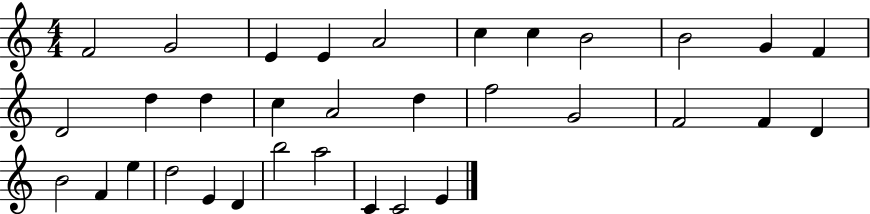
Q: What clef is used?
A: treble